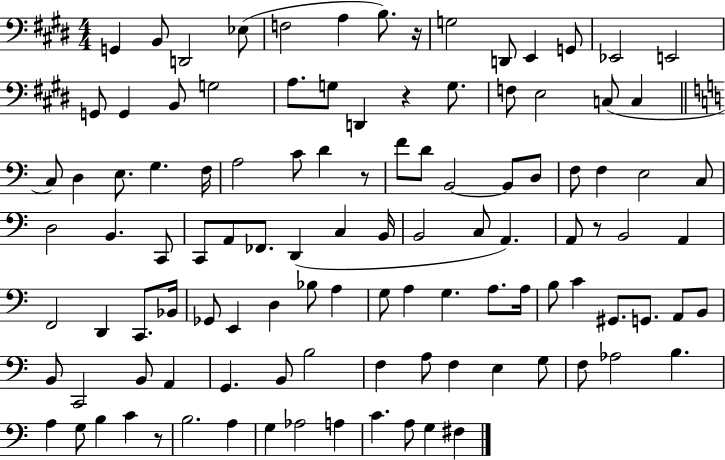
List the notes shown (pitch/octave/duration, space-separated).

G2/q B2/e D2/h Eb3/e F3/h A3/q B3/e. R/s G3/h D2/e E2/q G2/e Eb2/h E2/h G2/e G2/q B2/e G3/h A3/e. G3/e D2/q R/q G3/e. F3/e E3/h C3/e C3/q C3/e D3/q E3/e. G3/q. F3/s A3/h C4/e D4/q R/e F4/e D4/e B2/h B2/e D3/e F3/e F3/q E3/h C3/e D3/h B2/q. C2/e C2/e A2/e Fb2/e. D2/q C3/q B2/s B2/h C3/e A2/q. A2/e R/e B2/h A2/q F2/h D2/q C2/e. Bb2/s Gb2/e E2/q D3/q Bb3/e A3/q G3/e A3/q G3/q. A3/e. A3/s B3/e C4/q G#2/e. G2/e. A2/e B2/e B2/e C2/h B2/e A2/q G2/q. B2/e B3/h F3/q A3/e F3/q E3/q G3/e F3/e Ab3/h B3/q. A3/q G3/e B3/q C4/q R/e B3/h. A3/q G3/q Ab3/h A3/q C4/q. A3/e G3/q F#3/q